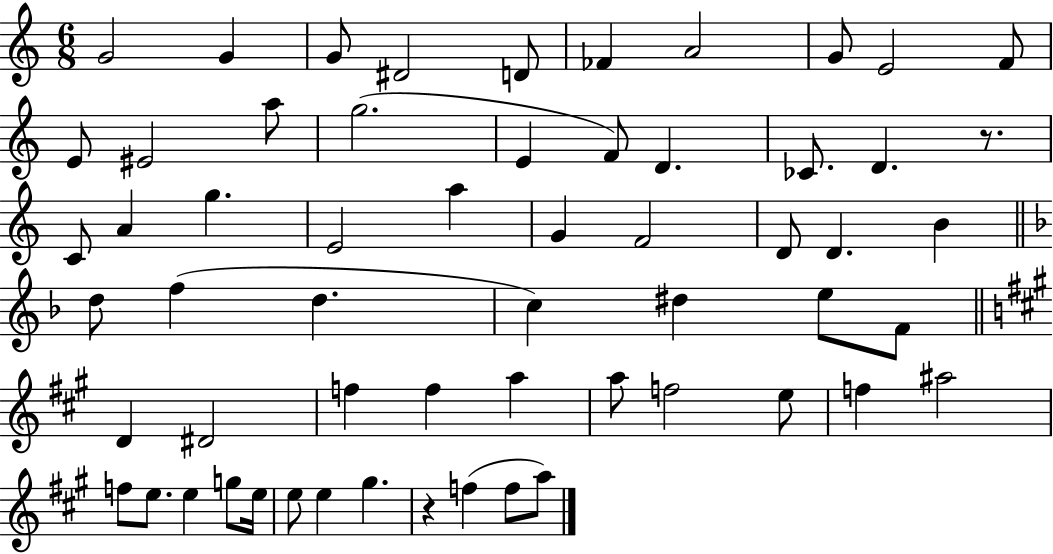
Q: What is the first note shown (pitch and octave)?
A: G4